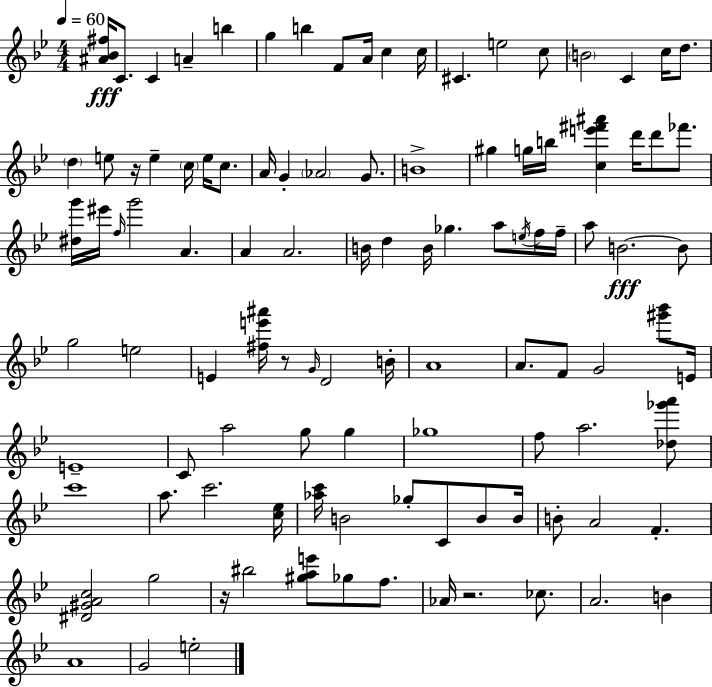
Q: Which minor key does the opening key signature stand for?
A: G minor